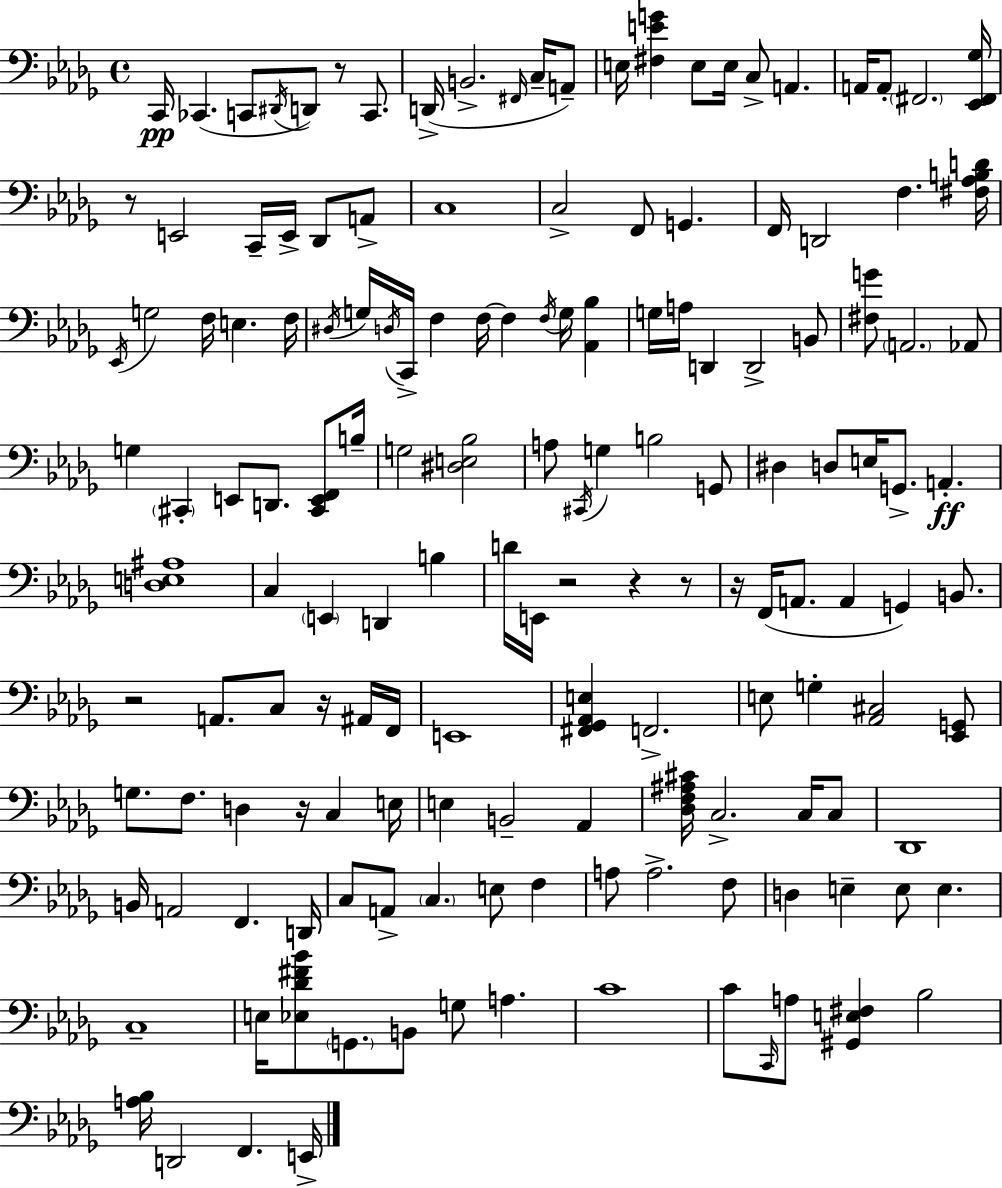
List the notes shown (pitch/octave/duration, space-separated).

C2/s Cb2/q. C2/e {D#2/s} D2/e R/e C2/e. D2/s B2/h. {F#2/s} C3/s A2/e E3/s [F#3,E4,G4]/q E3/e E3/s C3/e A2/q. A2/s A2/e F#2/h. [Eb2,F#2,Gb3]/s R/e E2/h C2/s E2/s Db2/e A2/e C3/w C3/h F2/e G2/q. F2/s D2/h F3/q. [F#3,Ab3,B3,D4]/s {Eb2/s} G3/h F3/s E3/q. F3/s {D#3/s} G3/s {D3/s} C2/s F3/q F3/s F3/q {F3/s} G3/s [Ab2,Bb3]/q G3/s A3/s D2/q D2/h B2/e [F#3,G4]/e A2/h. Ab2/e G3/q C#2/q E2/e D2/e. [C#2,E2,F2]/e B3/s G3/h [D#3,E3,Bb3]/h A3/e {C#2/s} G3/q B3/h G2/e D#3/q D3/e E3/s G2/e. A2/q. [D3,E3,A#3]/w C3/q E2/q D2/q B3/q D4/s E2/s R/h R/q R/e R/s F2/s A2/e. A2/q G2/q B2/e. R/h A2/e. C3/e R/s A#2/s F2/s E2/w [F#2,Gb2,Ab2,E3]/q F2/h. E3/e G3/q [Ab2,C#3]/h [Eb2,G2]/e G3/e. F3/e. D3/q R/s C3/q E3/s E3/q B2/h Ab2/q [Db3,F3,A#3,C#4]/s C3/h. C3/s C3/e Db2/w B2/s A2/h F2/q. D2/s C3/e A2/e C3/q. E3/e F3/q A3/e A3/h. F3/e D3/q E3/q E3/e E3/q. C3/w E3/s [Eb3,Db4,F#4,Bb4]/e G2/e. B2/e G3/e A3/q. C4/w C4/e {C2/s} A3/e [G#2,E3,F#3]/q Bb3/h [A3,Bb3]/s D2/h F2/q. E2/s